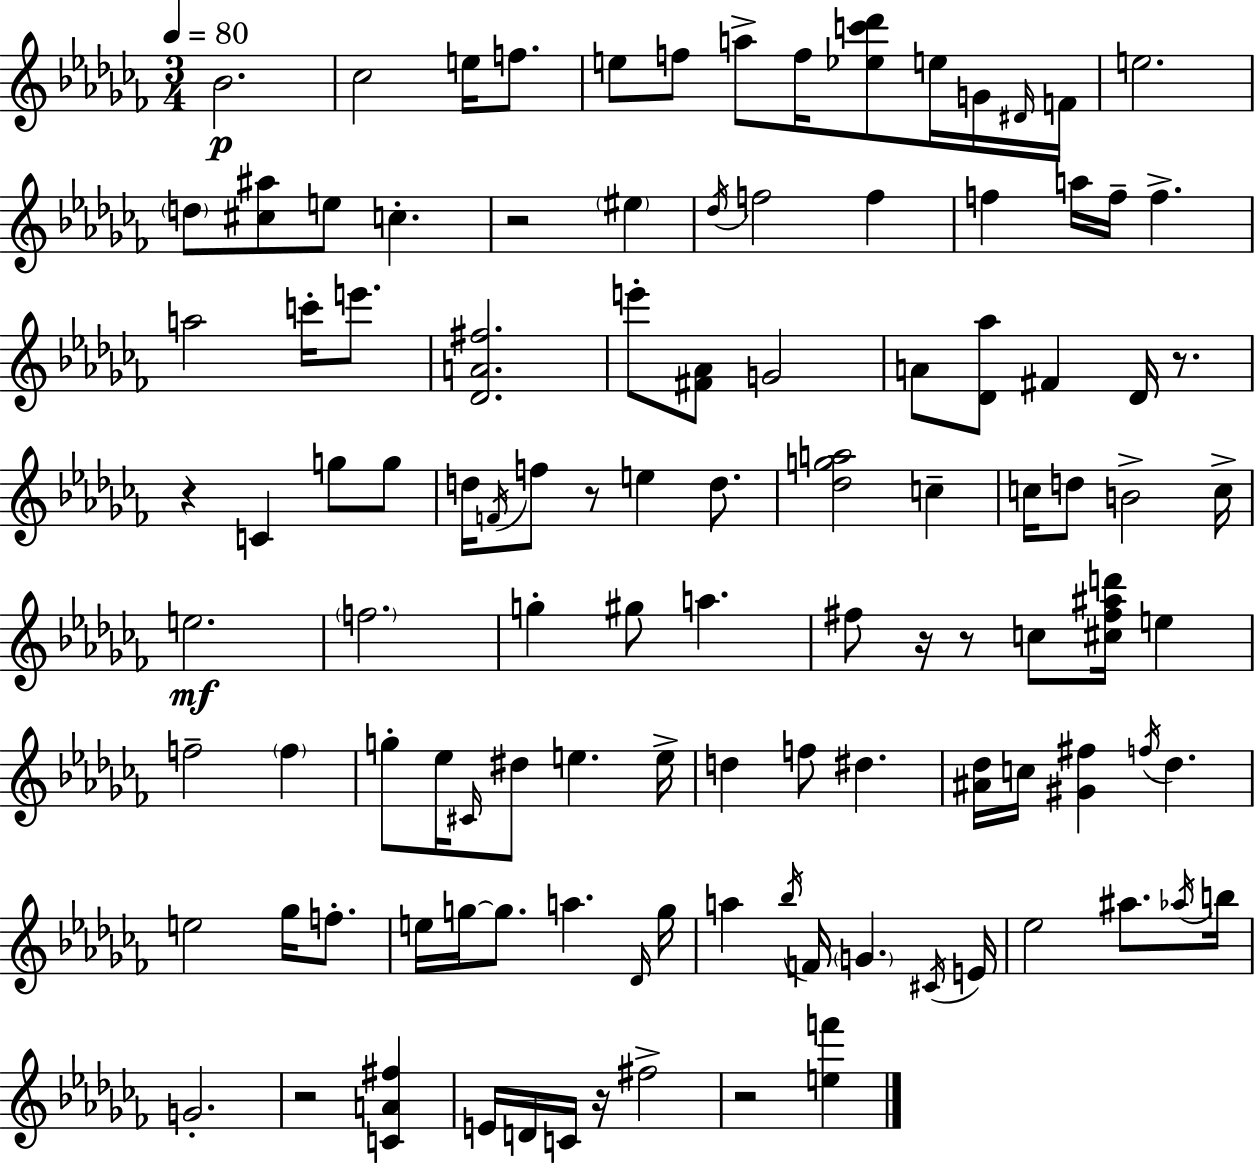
X:1
T:
M:3/4
L:1/8
Q:1/4=80
K:Abm
!p!B6 | c4 =e/2 =f3/2 | =e =f !accent!=a =f/2 [_e=c'd'] =e/2 =G/2 {^D/2} =F/2 | =e6 |
=d [^c^a] =e .=c3 | z4 ^e2 | {/d/2} =f4 =f2 | =f2 =a/2 !tenuto!=f/2 !accent!=f3 |
=a4 .=c'/2 =e'3/2 | [D=A^f]6 | .=e' [^FA] =G4 | =A [D_a] ^F2 D/2 z3/2 |
z2 =C2 =g =g | =d/2 {/=F/2} =f z =e2 =d3/2 | [d=g=a]4 !tenuto!=c2 | =c/2 =d !accent!=B4 !accent!=c/2 |
!mf!=e6 | =f6 | .=g2 ^g =a3 | ^f z/2 z =c [^c^f^a=d']/2 =e2 |
!tenuto!=f4 =f2 | .=g e/2 {^C/2} ^d =e3 !accent!=e/2 | =d2 =f ^d3 | [^Ad]/2 =c/2 [^G^f]2 {/=f/2} d3 |
=e4 g/2 .=f3/2 | =e/2 =g/2- =g3/2 =a3 {D/2} =g/2 | =a2 {/b/2} =F/2 =G3 {/^C/2} =E/2 | e4 ^a3/2 {/_a/2} =b/2 |
.=G6 | z4 [=C=A^f]2 | =E/2 =D/2 =C/2 z/2 !accent!^f4 | z4 [=e=f']2 |]